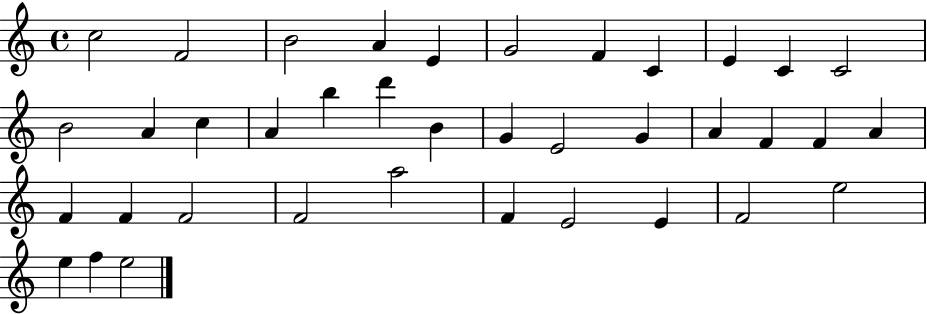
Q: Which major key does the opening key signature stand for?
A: C major